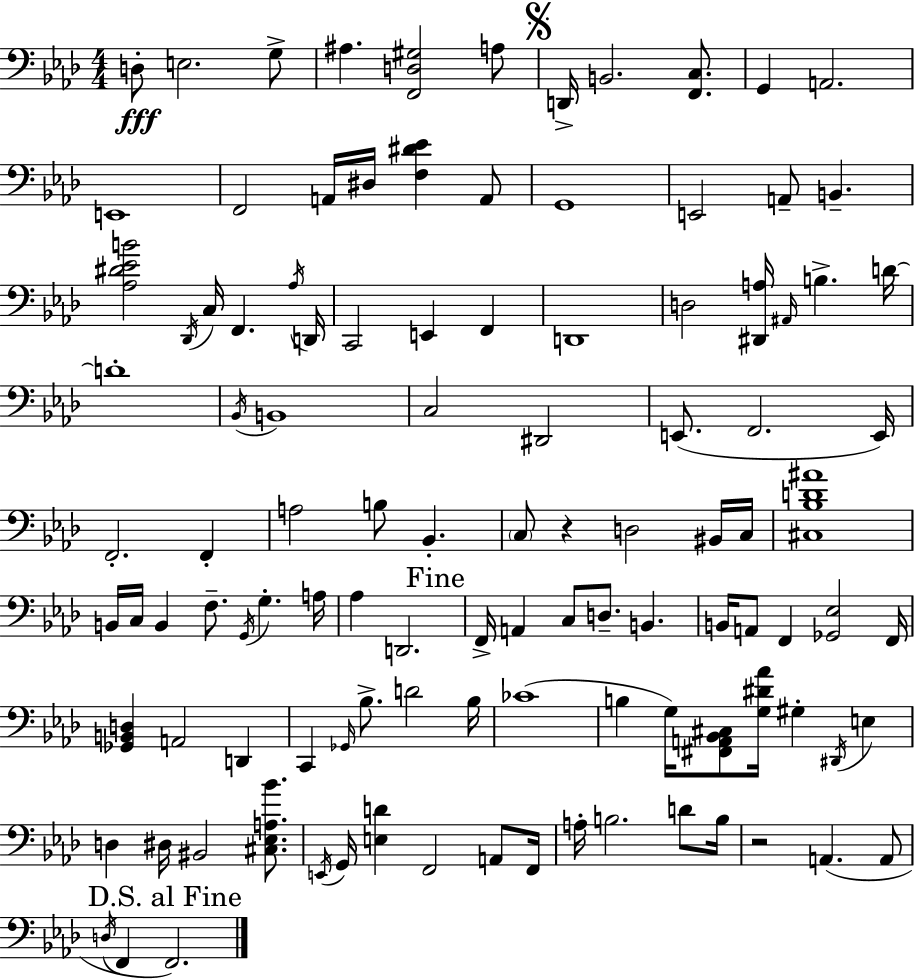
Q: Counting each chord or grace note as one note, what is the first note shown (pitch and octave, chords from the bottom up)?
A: D3